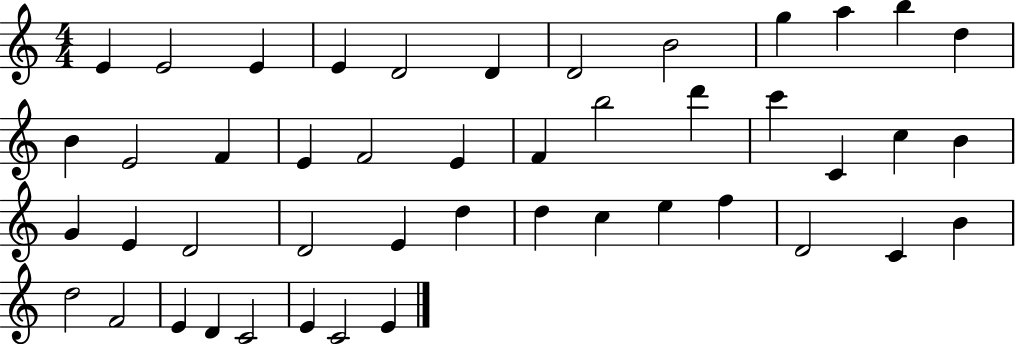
E4/q E4/h E4/q E4/q D4/h D4/q D4/h B4/h G5/q A5/q B5/q D5/q B4/q E4/h F4/q E4/q F4/h E4/q F4/q B5/h D6/q C6/q C4/q C5/q B4/q G4/q E4/q D4/h D4/h E4/q D5/q D5/q C5/q E5/q F5/q D4/h C4/q B4/q D5/h F4/h E4/q D4/q C4/h E4/q C4/h E4/q